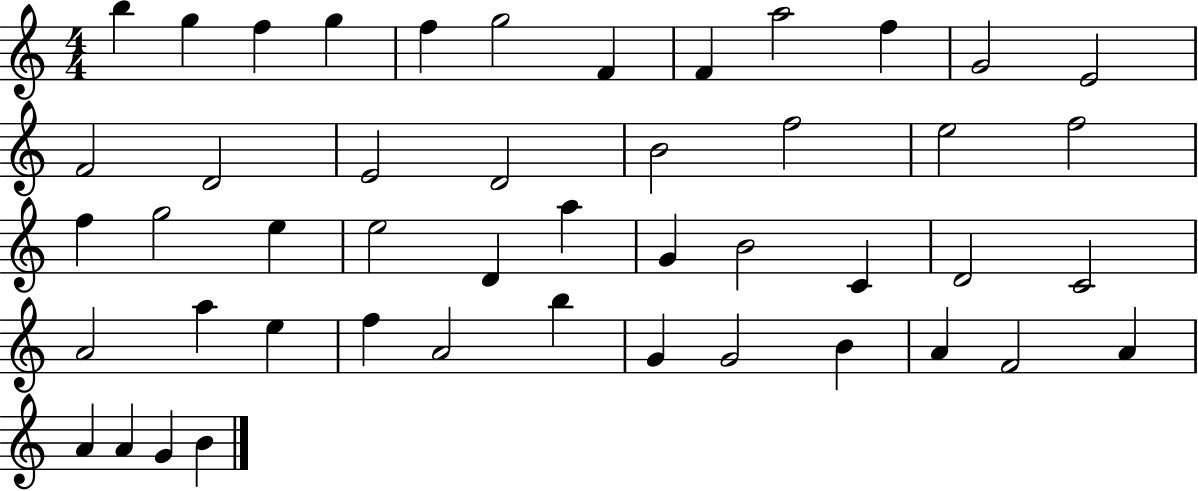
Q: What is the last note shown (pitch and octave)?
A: B4